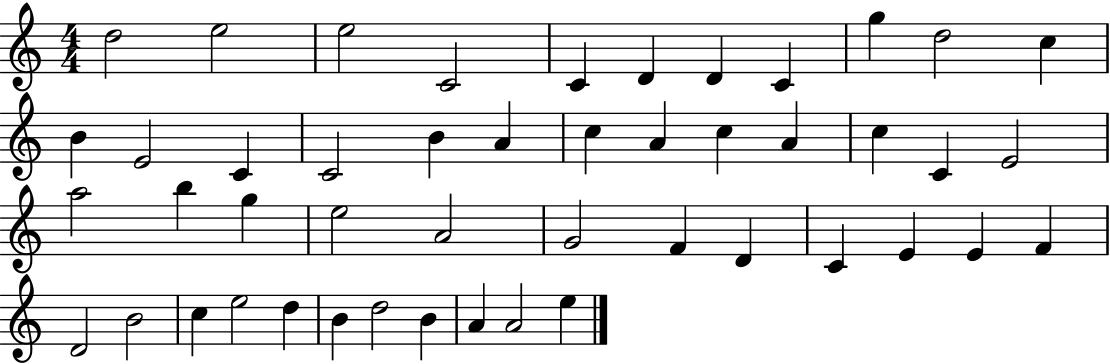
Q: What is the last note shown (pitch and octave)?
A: E5